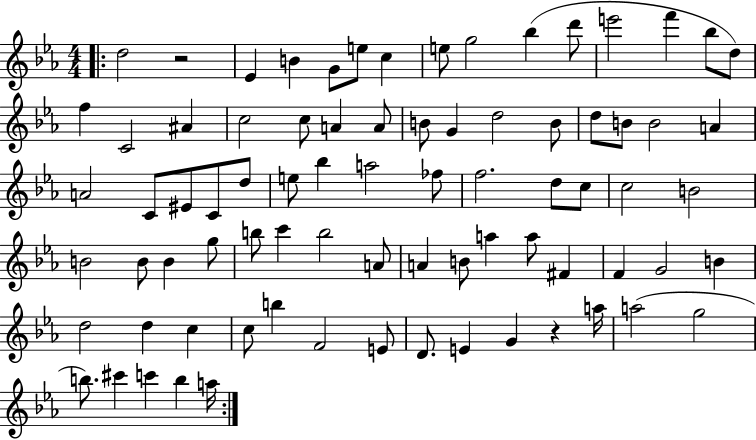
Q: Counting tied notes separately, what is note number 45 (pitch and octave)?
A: B4